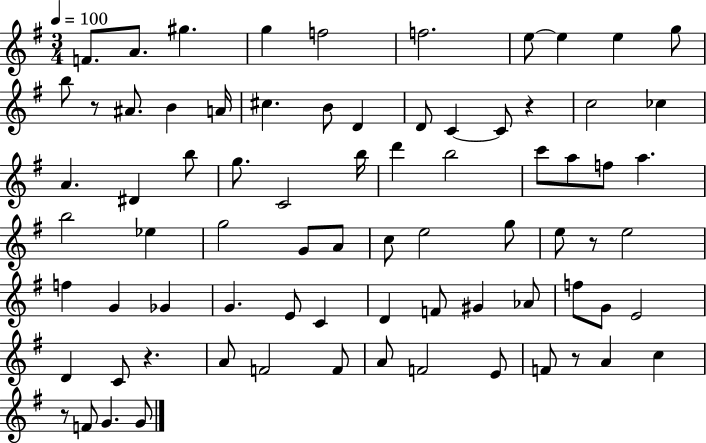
X:1
T:
M:3/4
L:1/8
Q:1/4=100
K:G
=F3/2 A3/2 ^g3 | g2 =f4 | =f6 | e- e2 e2 g |
b z ^A3/2 B2 =A/2 | ^c3 B D2 | D C2- C z2 | c4 _c2 |
A3 ^D2 b | g3/2 C4 b/2 | d'2 b4 | c' a =f a3 |
b4 _e2 | g4 G A | c e4 g | e z e4 |
=f2 G2 _G2 | G3 E C2 | D2 =F ^G2 _A | =f G E4 |
D2 C z3 | A =F4 =F | A =F4 E | =F z A2 c2 |
z =F G3 G |]